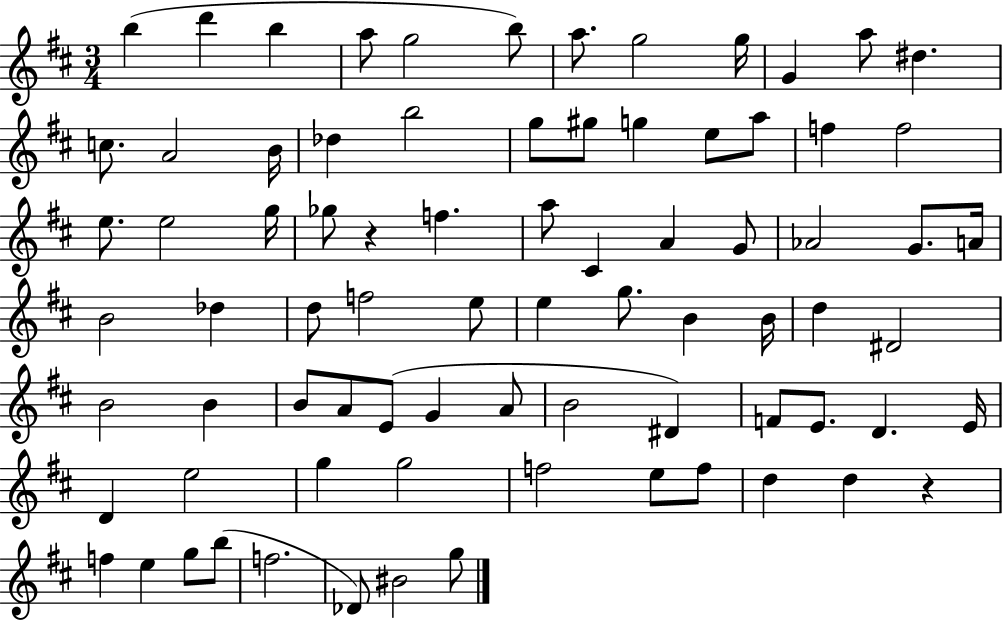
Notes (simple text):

B5/q D6/q B5/q A5/e G5/h B5/e A5/e. G5/h G5/s G4/q A5/e D#5/q. C5/e. A4/h B4/s Db5/q B5/h G5/e G#5/e G5/q E5/e A5/e F5/q F5/h E5/e. E5/h G5/s Gb5/e R/q F5/q. A5/e C#4/q A4/q G4/e Ab4/h G4/e. A4/s B4/h Db5/q D5/e F5/h E5/e E5/q G5/e. B4/q B4/s D5/q D#4/h B4/h B4/q B4/e A4/e E4/e G4/q A4/e B4/h D#4/q F4/e E4/e. D4/q. E4/s D4/q E5/h G5/q G5/h F5/h E5/e F5/e D5/q D5/q R/q F5/q E5/q G5/e B5/e F5/h. Db4/e B#4/h G5/e